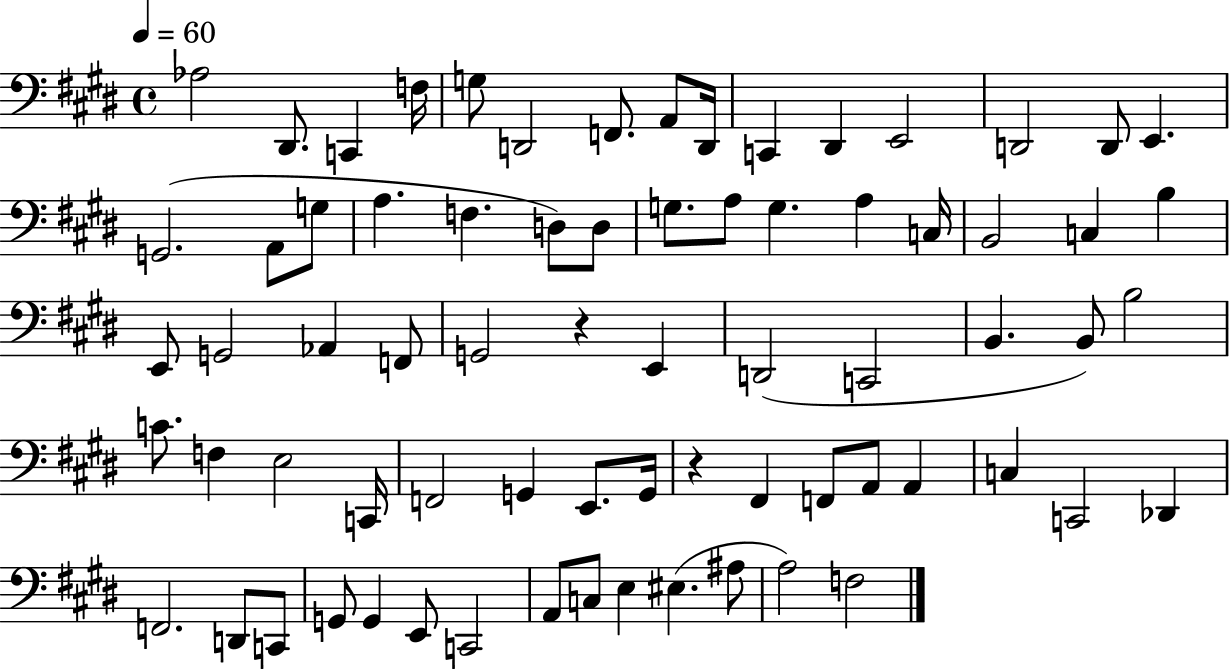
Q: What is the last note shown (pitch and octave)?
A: F3